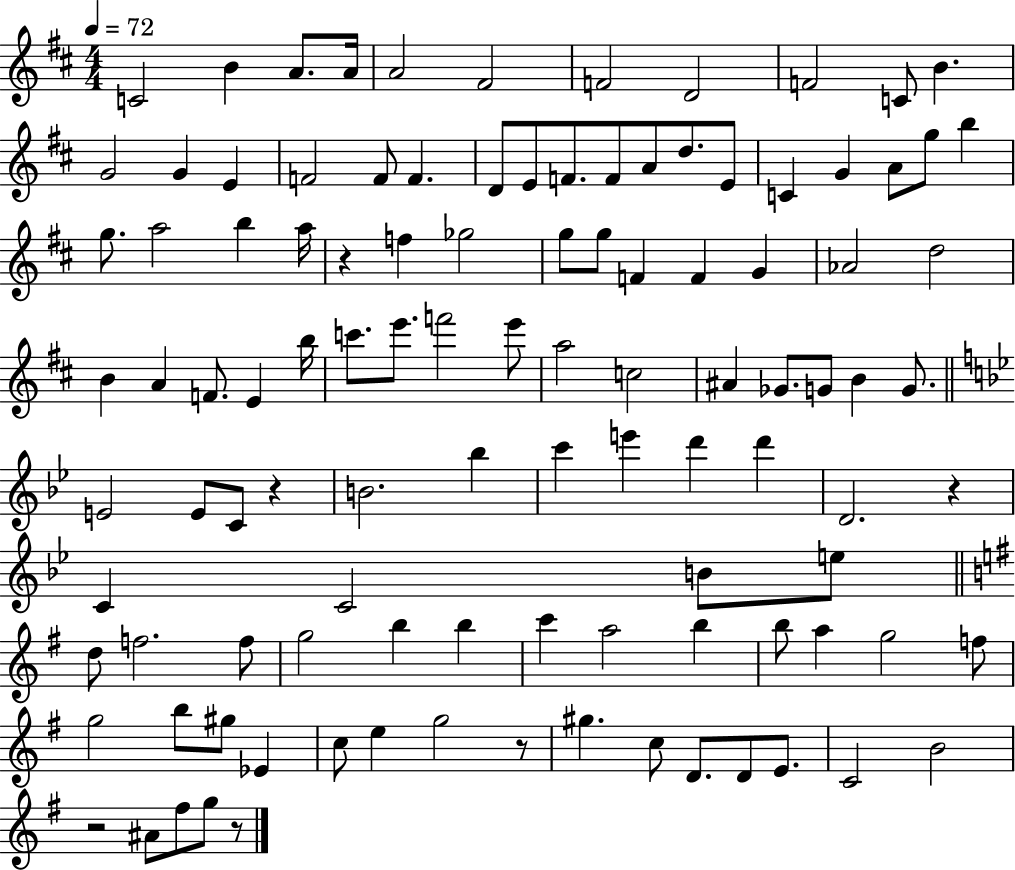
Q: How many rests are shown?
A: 6